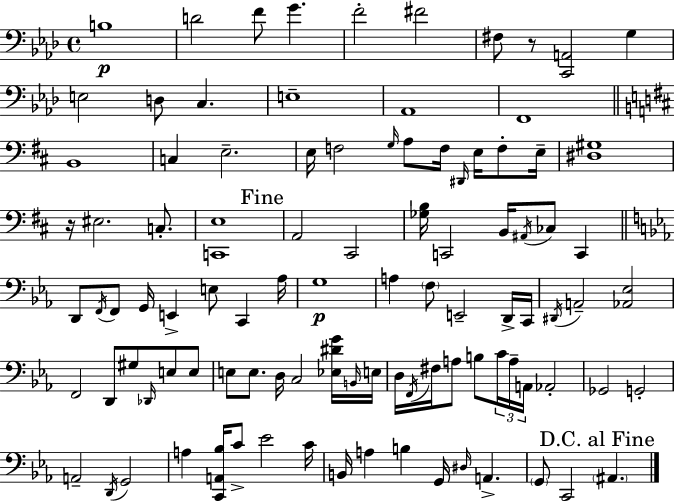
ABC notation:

X:1
T:
M:C
L:1/8
K:Ab clef=bass
!p!=B,8 | =D4 F G3 | .F4 ^F4 | ^F, z [C,,=A,,]4 G,2 |
=E,4 =D, C,3 | !tenuto!=E,8 | A,,8 | F,,8 ||
K:D clef=bass
B,,8 | =C,2 !tenuto!E,6 | E,/2 =F,4 {G,/2} A, =F,/2 {^D,,/2} E,/2 .=F, !tenuto!E,/2 | [^D,^G,]8 |
z/2 ^E,6 .=C,3/2 | [=C,,E,]8 "^Fine"| A,,4 C,,4 | [_G,B,]/2 =C,,4 B,,/2 {/^A,,/2} _C, =C,,2 ||
K:Cm clef=bass
D,, {/F,,/2} F,, G,,/2 !accent!=E,,2 =E, C,,2 A,/2 | !p!G,8 | =A,2 F, !tenuto!=E,,4 !accent!D,,/2 C,,/2 | {/^D,,/2} !tenuto!=A,,4 [_A,,E,]4 |
F,,4 D,, ^G, {_D,,/2} =E, =E, | =E, =E,3/2 D,/2 C,4 [_E,^DG]/2 {=B,,/2} =E,/2 | D,/2 {/F,,/2} ^F,/2 =A, =B, (3C/2 !tenuto!=A,/2 =A,,/2 ._A,,4 | _G,,4 .=G,,4 |
!tenuto!=A,,4 {/D,,/2} G,,4 | =A,2 [C,,=A,,B,]/2 !accent!C E4 C/2 | =B,,/2 =A,2 =B,2 G,,/2 {^D,/2} !accent!=A,,3 | G,, C,,4 ^A,,3 "^D.C. al Fine"|]